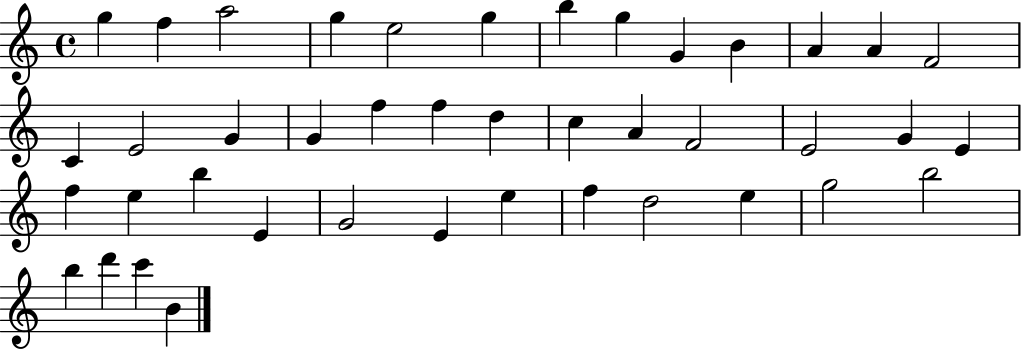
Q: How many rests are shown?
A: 0